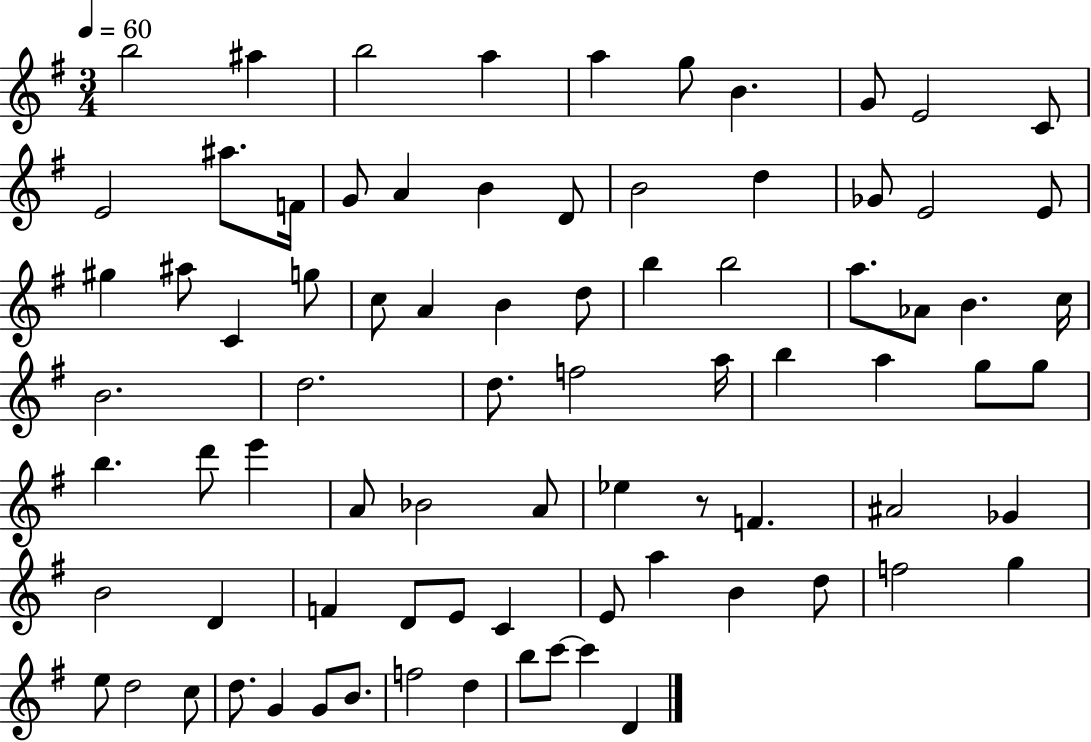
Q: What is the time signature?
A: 3/4